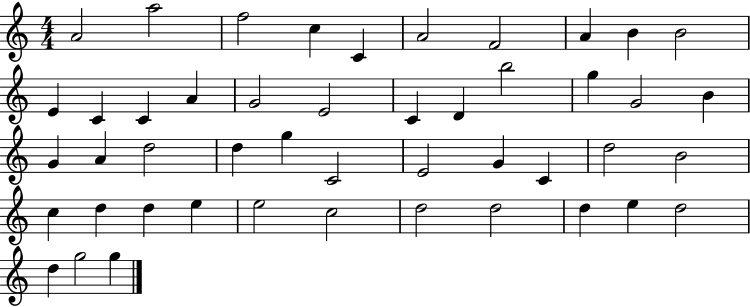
X:1
T:
M:4/4
L:1/8
K:C
A4 a4 | f4 c2 C2 | A4 F4 | A2 B2 B4 |
E2 C2 C2 A2 | G4 E4 | C2 D2 b4 | g2 G4 B2 |
G2 A2 d4 | d2 g2 C4 | E4 G2 C2 | d4 B4 |
c2 d2 d2 e2 | e4 c4 | d4 d4 | d2 e2 d4 |
d2 g4 g2 |]